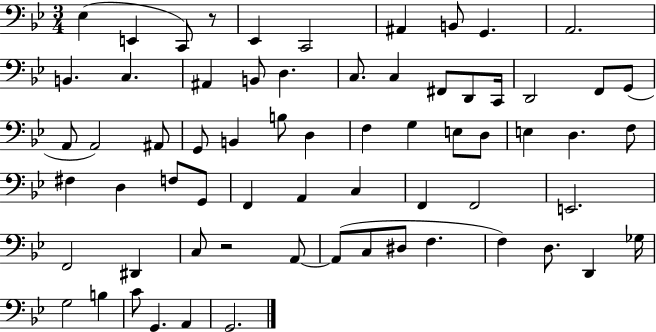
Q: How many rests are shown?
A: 2